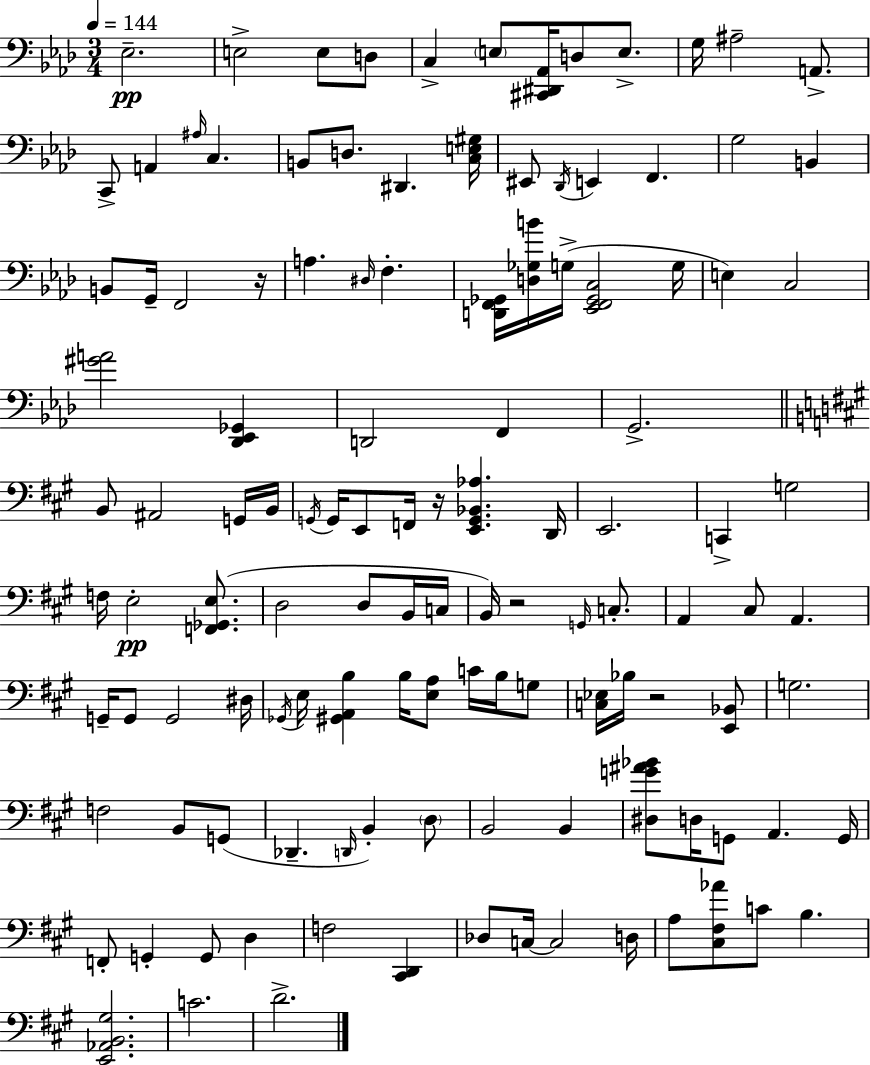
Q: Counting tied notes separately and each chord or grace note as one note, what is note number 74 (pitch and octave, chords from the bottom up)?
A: D#3